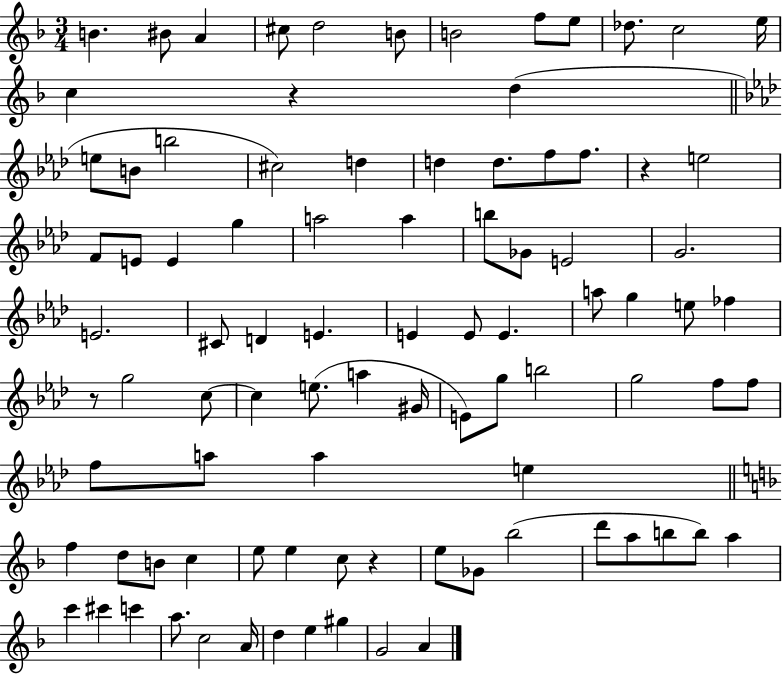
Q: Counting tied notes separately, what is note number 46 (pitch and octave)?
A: G5